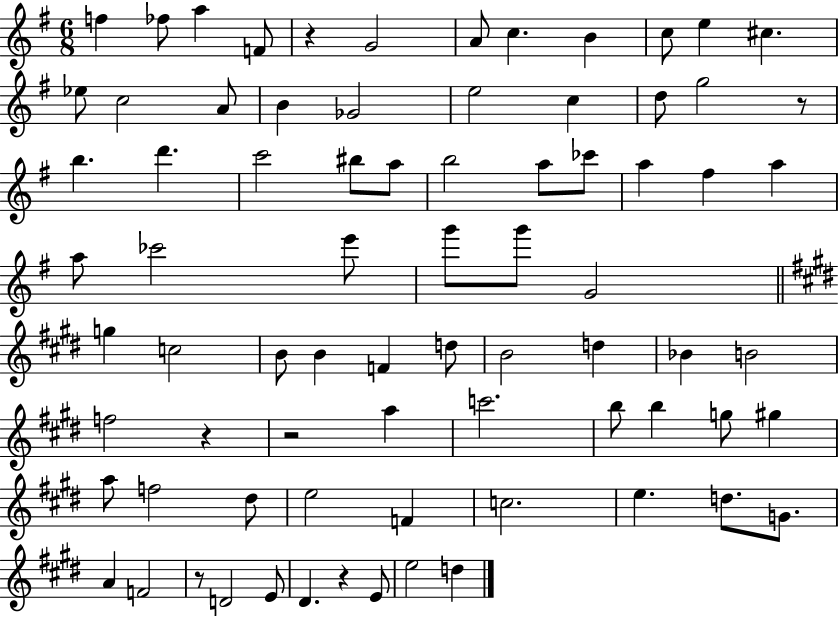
F5/q Fb5/e A5/q F4/e R/q G4/h A4/e C5/q. B4/q C5/e E5/q C#5/q. Eb5/e C5/h A4/e B4/q Gb4/h E5/h C5/q D5/e G5/h R/e B5/q. D6/q. C6/h B#5/e A5/e B5/h A5/e Cb6/e A5/q F#5/q A5/q A5/e Cb6/h E6/e G6/e G6/e G4/h G5/q C5/h B4/e B4/q F4/q D5/e B4/h D5/q Bb4/q B4/h F5/h R/q R/h A5/q C6/h. B5/e B5/q G5/e G#5/q A5/e F5/h D#5/e E5/h F4/q C5/h. E5/q. D5/e. G4/e. A4/q F4/h R/e D4/h E4/e D#4/q. R/q E4/e E5/h D5/q